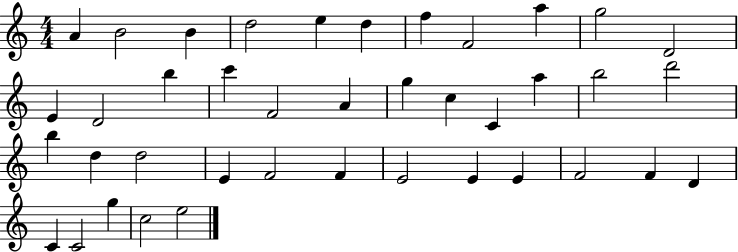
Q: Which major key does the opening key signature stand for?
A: C major